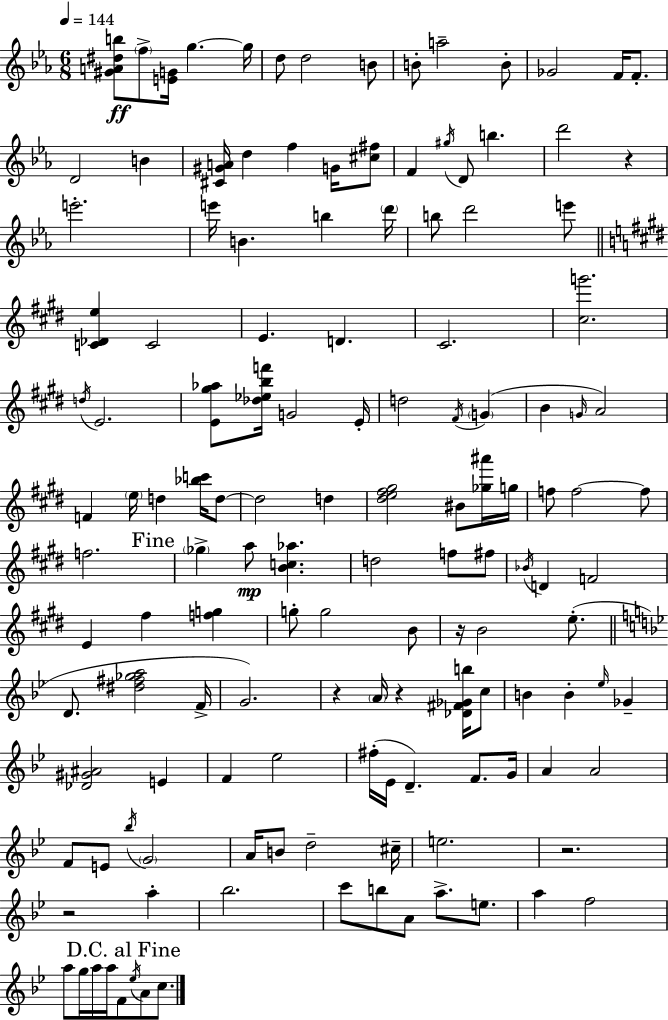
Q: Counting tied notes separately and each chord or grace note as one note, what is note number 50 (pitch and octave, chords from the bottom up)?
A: B4